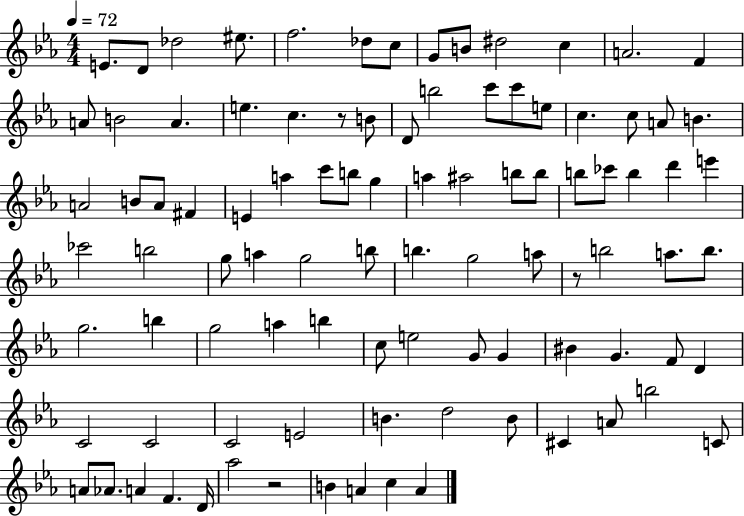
{
  \clef treble
  \numericTimeSignature
  \time 4/4
  \key ees \major
  \tempo 4 = 72
  e'8. d'8 des''2 eis''8. | f''2. des''8 c''8 | g'8 b'8 dis''2 c''4 | a'2. f'4 | \break a'8 b'2 a'4. | e''4. c''4. r8 b'8 | d'8 b''2 c'''8 c'''8 e''8 | c''4. c''8 a'8 b'4. | \break a'2 b'8 a'8 fis'4 | e'4 a''4 c'''8 b''8 g''4 | a''4 ais''2 b''8 b''8 | b''8 ces'''8 b''4 d'''4 e'''4 | \break ces'''2 b''2 | g''8 a''4 g''2 b''8 | b''4. g''2 a''8 | r8 b''2 a''8. b''8. | \break g''2. b''4 | g''2 a''4 b''4 | c''8 e''2 g'8 g'4 | bis'4 g'4. f'8 d'4 | \break c'2 c'2 | c'2 e'2 | b'4. d''2 b'8 | cis'4 a'8 b''2 c'8 | \break a'8 aes'8. a'4 f'4. d'16 | aes''2 r2 | b'4 a'4 c''4 a'4 | \bar "|."
}